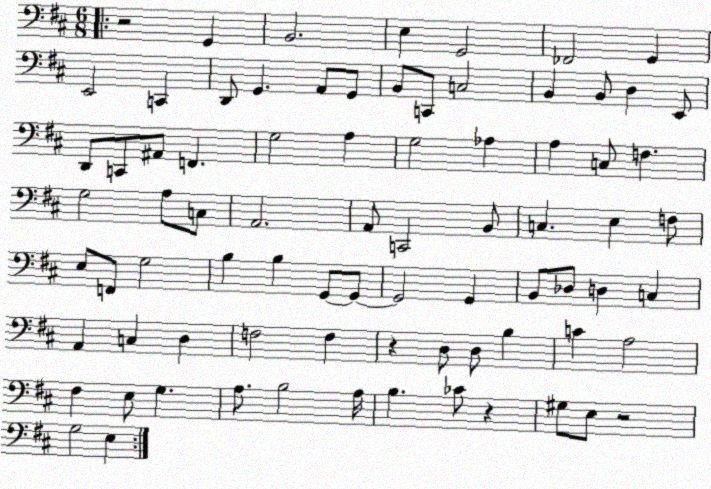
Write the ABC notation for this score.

X:1
T:
M:6/8
L:1/8
K:D clef=bass
|: z4 G,,2 | B,,6 | E,2 G,,4 | _F,,4 G,,2 |
E,,4 =C,,2 | D,, G,,3 A,, G,, | B,, =C,, =C,4 | B,,2 B,, D,2 E,, |
D,, =C,, ^A,, =F,,3 | G,4 A,2 | G,4 _A,2 | A,2 =C, =F,3 |
G,4 A, =C, | A,,6 | A,, =C,,4 B,, | =C,3 E,2 =F, |
E, =F,, G,4 | B,2 B,2 G,,- G,,- | G,,4 G,,2 | B,, _D, =D,2 =C,2 |
A,,2 =C,2 D,2 | =F,4 =F,2 | z2 D, D, B,2 | =C2 A,4 |
F,2 E, G,3 | A,3/2 B,4 A,/2 | B,3 _C z2 | ^G, E, z4 |
G,4 E,2 :|